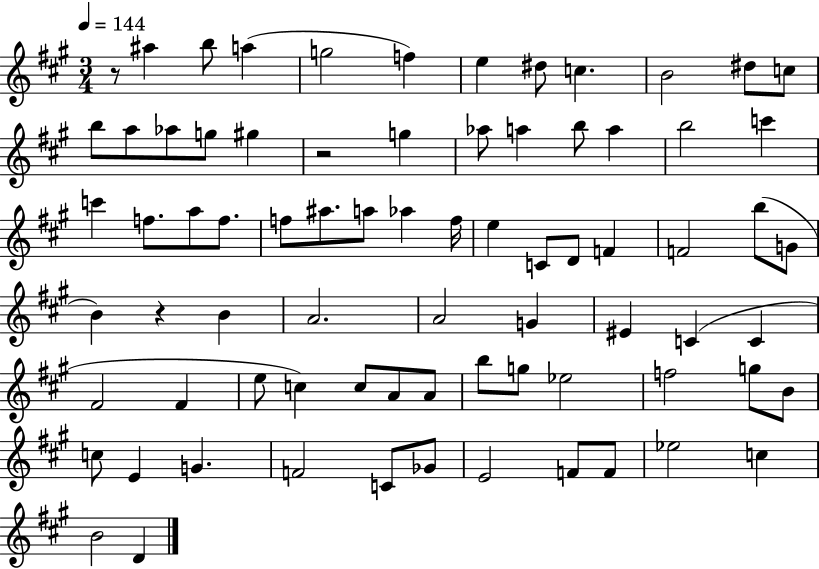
{
  \clef treble
  \numericTimeSignature
  \time 3/4
  \key a \major
  \tempo 4 = 144
  r8 ais''4 b''8 a''4( | g''2 f''4) | e''4 dis''8 c''4. | b'2 dis''8 c''8 | \break b''8 a''8 aes''8 g''8 gis''4 | r2 g''4 | aes''8 a''4 b''8 a''4 | b''2 c'''4 | \break c'''4 f''8. a''8 f''8. | f''8 ais''8. a''8 aes''4 f''16 | e''4 c'8 d'8 f'4 | f'2 b''8( g'8 | \break b'4) r4 b'4 | a'2. | a'2 g'4 | eis'4 c'4( c'4 | \break fis'2 fis'4 | e''8 c''4) c''8 a'8 a'8 | b''8 g''8 ees''2 | f''2 g''8 b'8 | \break c''8 e'4 g'4. | f'2 c'8 ges'8 | e'2 f'8 f'8 | ees''2 c''4 | \break b'2 d'4 | \bar "|."
}